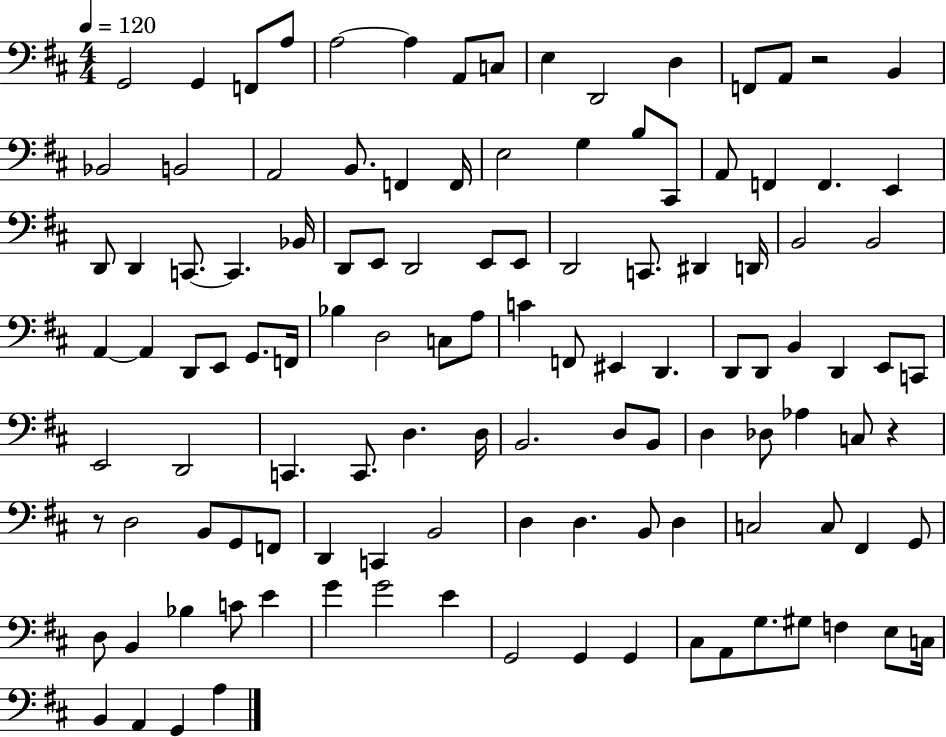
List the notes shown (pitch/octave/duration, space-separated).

G2/h G2/q F2/e A3/e A3/h A3/q A2/e C3/e E3/q D2/h D3/q F2/e A2/e R/h B2/q Bb2/h B2/h A2/h B2/e. F2/q F2/s E3/h G3/q B3/e C#2/e A2/e F2/q F2/q. E2/q D2/e D2/q C2/e. C2/q. Bb2/s D2/e E2/e D2/h E2/e E2/e D2/h C2/e. D#2/q D2/s B2/h B2/h A2/q A2/q D2/e E2/e G2/e. F2/s Bb3/q D3/h C3/e A3/e C4/q F2/e E#2/q D2/q. D2/e D2/e B2/q D2/q E2/e C2/e E2/h D2/h C2/q. C2/e. D3/q. D3/s B2/h. D3/e B2/e D3/q Db3/e Ab3/q C3/e R/q R/e D3/h B2/e G2/e F2/e D2/q C2/q B2/h D3/q D3/q. B2/e D3/q C3/h C3/e F#2/q G2/e D3/e B2/q Bb3/q C4/e E4/q G4/q G4/h E4/q G2/h G2/q G2/q C#3/e A2/e G3/e. G#3/e F3/q E3/e C3/s B2/q A2/q G2/q A3/q